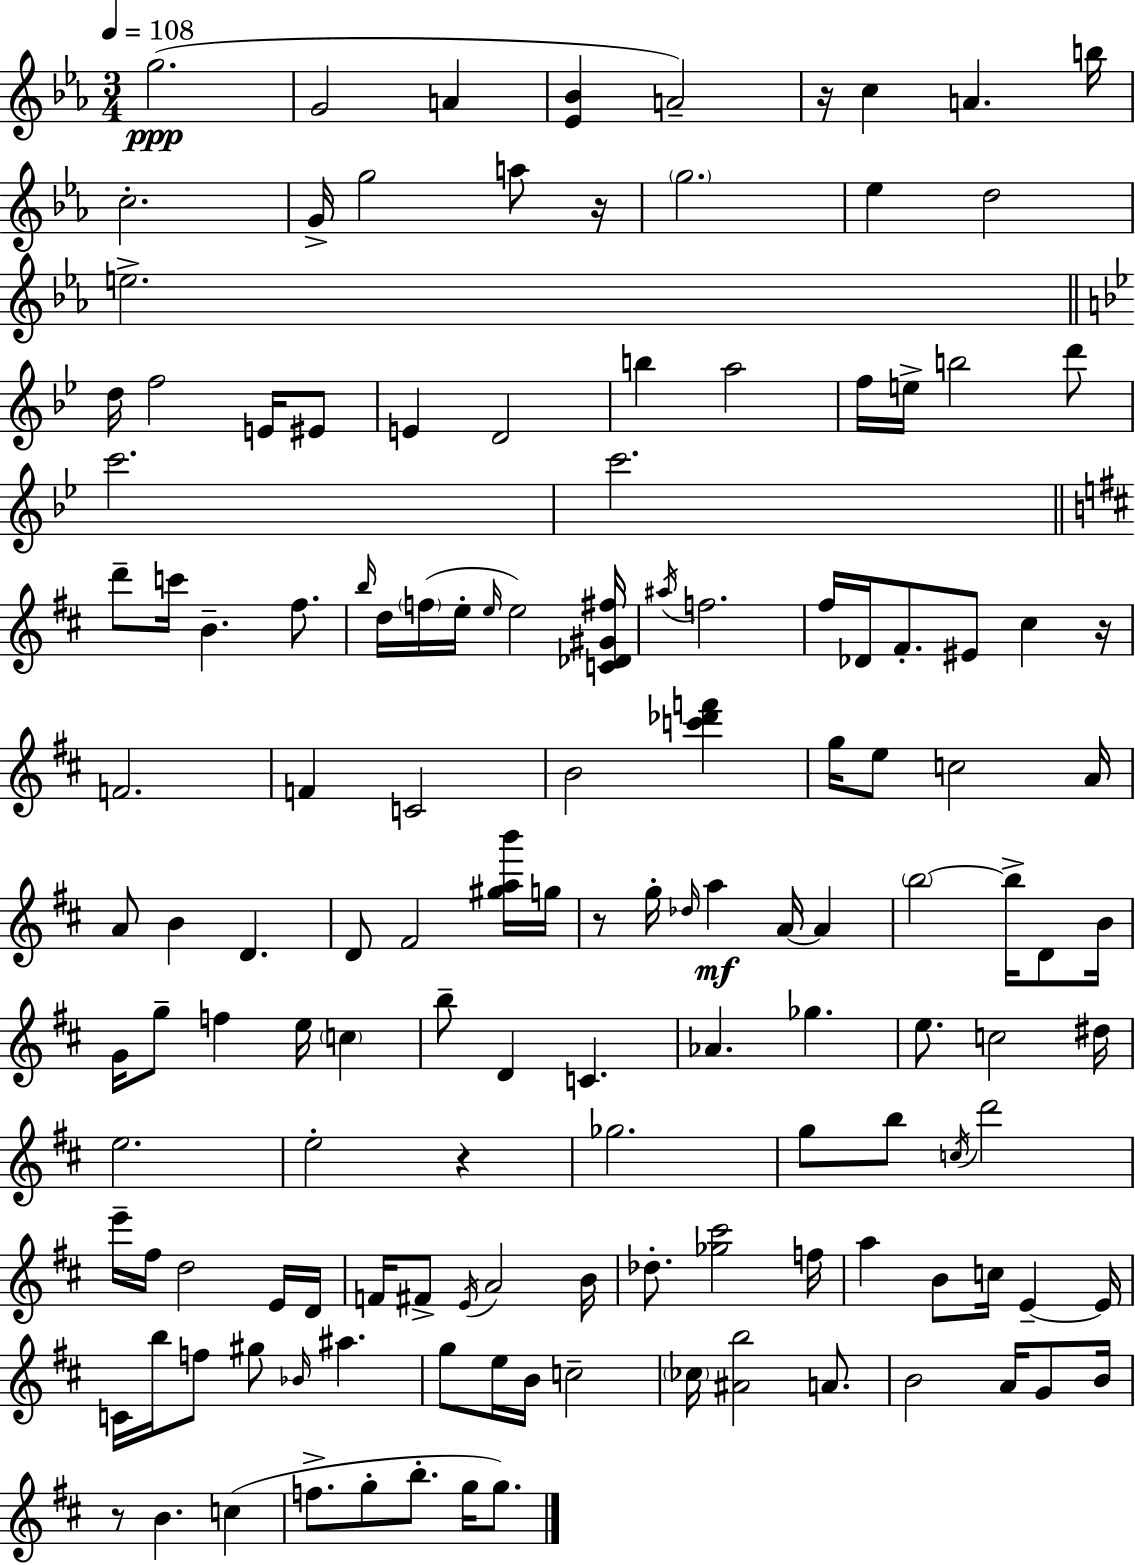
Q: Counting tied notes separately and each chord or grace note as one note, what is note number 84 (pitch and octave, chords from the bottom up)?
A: E5